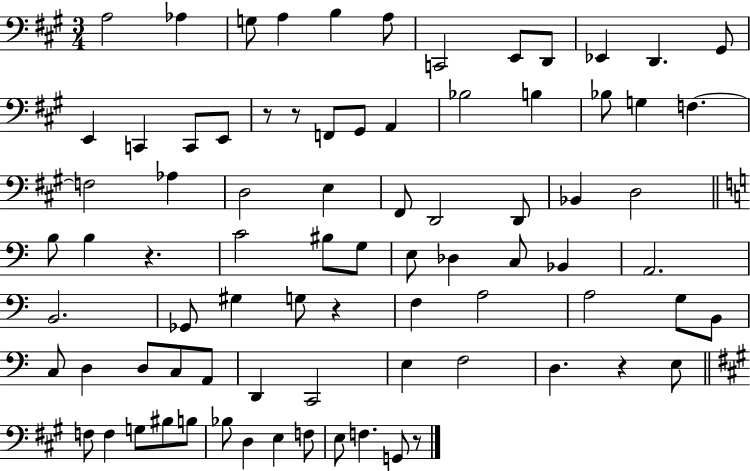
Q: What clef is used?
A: bass